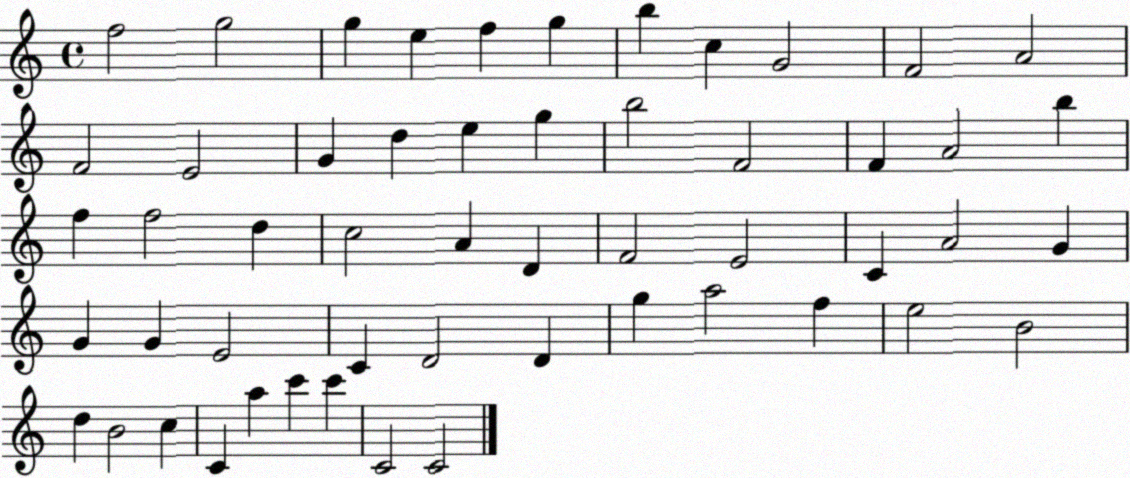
X:1
T:
M:C
L:1/8
K:C
f4 g4 | g2 e2 f2 g2 | b2 c2 G4 | F4 A4 |
F4 E4 | G2 d2 e2 g2 | b4 F4 | F2 A4 b2 |
f2 f4 d2 | c4 A2 D2 | F4 E4 | C2 A4 G2 |
G2 G2 E4 | C2 D4 D2 | g2 a4 f2 | e4 B4 |
d2 B4 c2 | C2 a2 c'2 c'2 | C4 C4 |]